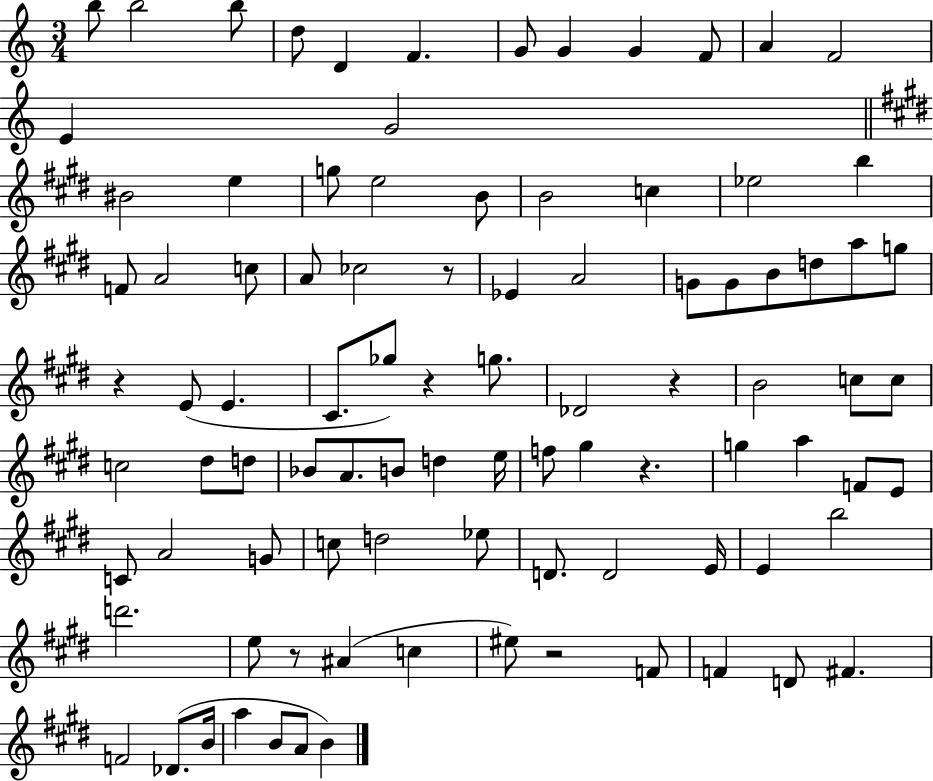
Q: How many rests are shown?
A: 7